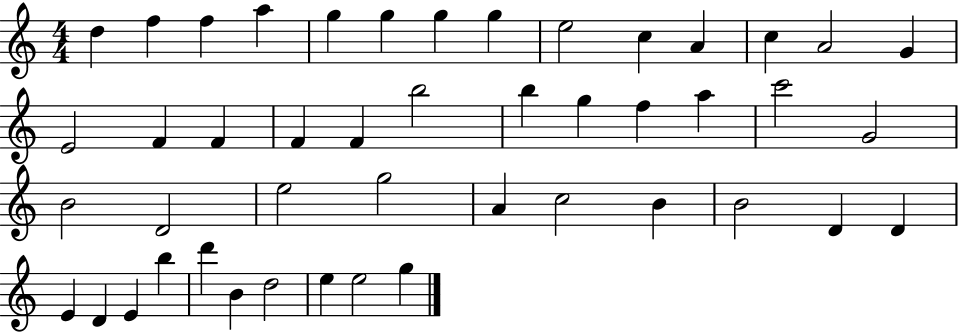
D5/q F5/q F5/q A5/q G5/q G5/q G5/q G5/q E5/h C5/q A4/q C5/q A4/h G4/q E4/h F4/q F4/q F4/q F4/q B5/h B5/q G5/q F5/q A5/q C6/h G4/h B4/h D4/h E5/h G5/h A4/q C5/h B4/q B4/h D4/q D4/q E4/q D4/q E4/q B5/q D6/q B4/q D5/h E5/q E5/h G5/q